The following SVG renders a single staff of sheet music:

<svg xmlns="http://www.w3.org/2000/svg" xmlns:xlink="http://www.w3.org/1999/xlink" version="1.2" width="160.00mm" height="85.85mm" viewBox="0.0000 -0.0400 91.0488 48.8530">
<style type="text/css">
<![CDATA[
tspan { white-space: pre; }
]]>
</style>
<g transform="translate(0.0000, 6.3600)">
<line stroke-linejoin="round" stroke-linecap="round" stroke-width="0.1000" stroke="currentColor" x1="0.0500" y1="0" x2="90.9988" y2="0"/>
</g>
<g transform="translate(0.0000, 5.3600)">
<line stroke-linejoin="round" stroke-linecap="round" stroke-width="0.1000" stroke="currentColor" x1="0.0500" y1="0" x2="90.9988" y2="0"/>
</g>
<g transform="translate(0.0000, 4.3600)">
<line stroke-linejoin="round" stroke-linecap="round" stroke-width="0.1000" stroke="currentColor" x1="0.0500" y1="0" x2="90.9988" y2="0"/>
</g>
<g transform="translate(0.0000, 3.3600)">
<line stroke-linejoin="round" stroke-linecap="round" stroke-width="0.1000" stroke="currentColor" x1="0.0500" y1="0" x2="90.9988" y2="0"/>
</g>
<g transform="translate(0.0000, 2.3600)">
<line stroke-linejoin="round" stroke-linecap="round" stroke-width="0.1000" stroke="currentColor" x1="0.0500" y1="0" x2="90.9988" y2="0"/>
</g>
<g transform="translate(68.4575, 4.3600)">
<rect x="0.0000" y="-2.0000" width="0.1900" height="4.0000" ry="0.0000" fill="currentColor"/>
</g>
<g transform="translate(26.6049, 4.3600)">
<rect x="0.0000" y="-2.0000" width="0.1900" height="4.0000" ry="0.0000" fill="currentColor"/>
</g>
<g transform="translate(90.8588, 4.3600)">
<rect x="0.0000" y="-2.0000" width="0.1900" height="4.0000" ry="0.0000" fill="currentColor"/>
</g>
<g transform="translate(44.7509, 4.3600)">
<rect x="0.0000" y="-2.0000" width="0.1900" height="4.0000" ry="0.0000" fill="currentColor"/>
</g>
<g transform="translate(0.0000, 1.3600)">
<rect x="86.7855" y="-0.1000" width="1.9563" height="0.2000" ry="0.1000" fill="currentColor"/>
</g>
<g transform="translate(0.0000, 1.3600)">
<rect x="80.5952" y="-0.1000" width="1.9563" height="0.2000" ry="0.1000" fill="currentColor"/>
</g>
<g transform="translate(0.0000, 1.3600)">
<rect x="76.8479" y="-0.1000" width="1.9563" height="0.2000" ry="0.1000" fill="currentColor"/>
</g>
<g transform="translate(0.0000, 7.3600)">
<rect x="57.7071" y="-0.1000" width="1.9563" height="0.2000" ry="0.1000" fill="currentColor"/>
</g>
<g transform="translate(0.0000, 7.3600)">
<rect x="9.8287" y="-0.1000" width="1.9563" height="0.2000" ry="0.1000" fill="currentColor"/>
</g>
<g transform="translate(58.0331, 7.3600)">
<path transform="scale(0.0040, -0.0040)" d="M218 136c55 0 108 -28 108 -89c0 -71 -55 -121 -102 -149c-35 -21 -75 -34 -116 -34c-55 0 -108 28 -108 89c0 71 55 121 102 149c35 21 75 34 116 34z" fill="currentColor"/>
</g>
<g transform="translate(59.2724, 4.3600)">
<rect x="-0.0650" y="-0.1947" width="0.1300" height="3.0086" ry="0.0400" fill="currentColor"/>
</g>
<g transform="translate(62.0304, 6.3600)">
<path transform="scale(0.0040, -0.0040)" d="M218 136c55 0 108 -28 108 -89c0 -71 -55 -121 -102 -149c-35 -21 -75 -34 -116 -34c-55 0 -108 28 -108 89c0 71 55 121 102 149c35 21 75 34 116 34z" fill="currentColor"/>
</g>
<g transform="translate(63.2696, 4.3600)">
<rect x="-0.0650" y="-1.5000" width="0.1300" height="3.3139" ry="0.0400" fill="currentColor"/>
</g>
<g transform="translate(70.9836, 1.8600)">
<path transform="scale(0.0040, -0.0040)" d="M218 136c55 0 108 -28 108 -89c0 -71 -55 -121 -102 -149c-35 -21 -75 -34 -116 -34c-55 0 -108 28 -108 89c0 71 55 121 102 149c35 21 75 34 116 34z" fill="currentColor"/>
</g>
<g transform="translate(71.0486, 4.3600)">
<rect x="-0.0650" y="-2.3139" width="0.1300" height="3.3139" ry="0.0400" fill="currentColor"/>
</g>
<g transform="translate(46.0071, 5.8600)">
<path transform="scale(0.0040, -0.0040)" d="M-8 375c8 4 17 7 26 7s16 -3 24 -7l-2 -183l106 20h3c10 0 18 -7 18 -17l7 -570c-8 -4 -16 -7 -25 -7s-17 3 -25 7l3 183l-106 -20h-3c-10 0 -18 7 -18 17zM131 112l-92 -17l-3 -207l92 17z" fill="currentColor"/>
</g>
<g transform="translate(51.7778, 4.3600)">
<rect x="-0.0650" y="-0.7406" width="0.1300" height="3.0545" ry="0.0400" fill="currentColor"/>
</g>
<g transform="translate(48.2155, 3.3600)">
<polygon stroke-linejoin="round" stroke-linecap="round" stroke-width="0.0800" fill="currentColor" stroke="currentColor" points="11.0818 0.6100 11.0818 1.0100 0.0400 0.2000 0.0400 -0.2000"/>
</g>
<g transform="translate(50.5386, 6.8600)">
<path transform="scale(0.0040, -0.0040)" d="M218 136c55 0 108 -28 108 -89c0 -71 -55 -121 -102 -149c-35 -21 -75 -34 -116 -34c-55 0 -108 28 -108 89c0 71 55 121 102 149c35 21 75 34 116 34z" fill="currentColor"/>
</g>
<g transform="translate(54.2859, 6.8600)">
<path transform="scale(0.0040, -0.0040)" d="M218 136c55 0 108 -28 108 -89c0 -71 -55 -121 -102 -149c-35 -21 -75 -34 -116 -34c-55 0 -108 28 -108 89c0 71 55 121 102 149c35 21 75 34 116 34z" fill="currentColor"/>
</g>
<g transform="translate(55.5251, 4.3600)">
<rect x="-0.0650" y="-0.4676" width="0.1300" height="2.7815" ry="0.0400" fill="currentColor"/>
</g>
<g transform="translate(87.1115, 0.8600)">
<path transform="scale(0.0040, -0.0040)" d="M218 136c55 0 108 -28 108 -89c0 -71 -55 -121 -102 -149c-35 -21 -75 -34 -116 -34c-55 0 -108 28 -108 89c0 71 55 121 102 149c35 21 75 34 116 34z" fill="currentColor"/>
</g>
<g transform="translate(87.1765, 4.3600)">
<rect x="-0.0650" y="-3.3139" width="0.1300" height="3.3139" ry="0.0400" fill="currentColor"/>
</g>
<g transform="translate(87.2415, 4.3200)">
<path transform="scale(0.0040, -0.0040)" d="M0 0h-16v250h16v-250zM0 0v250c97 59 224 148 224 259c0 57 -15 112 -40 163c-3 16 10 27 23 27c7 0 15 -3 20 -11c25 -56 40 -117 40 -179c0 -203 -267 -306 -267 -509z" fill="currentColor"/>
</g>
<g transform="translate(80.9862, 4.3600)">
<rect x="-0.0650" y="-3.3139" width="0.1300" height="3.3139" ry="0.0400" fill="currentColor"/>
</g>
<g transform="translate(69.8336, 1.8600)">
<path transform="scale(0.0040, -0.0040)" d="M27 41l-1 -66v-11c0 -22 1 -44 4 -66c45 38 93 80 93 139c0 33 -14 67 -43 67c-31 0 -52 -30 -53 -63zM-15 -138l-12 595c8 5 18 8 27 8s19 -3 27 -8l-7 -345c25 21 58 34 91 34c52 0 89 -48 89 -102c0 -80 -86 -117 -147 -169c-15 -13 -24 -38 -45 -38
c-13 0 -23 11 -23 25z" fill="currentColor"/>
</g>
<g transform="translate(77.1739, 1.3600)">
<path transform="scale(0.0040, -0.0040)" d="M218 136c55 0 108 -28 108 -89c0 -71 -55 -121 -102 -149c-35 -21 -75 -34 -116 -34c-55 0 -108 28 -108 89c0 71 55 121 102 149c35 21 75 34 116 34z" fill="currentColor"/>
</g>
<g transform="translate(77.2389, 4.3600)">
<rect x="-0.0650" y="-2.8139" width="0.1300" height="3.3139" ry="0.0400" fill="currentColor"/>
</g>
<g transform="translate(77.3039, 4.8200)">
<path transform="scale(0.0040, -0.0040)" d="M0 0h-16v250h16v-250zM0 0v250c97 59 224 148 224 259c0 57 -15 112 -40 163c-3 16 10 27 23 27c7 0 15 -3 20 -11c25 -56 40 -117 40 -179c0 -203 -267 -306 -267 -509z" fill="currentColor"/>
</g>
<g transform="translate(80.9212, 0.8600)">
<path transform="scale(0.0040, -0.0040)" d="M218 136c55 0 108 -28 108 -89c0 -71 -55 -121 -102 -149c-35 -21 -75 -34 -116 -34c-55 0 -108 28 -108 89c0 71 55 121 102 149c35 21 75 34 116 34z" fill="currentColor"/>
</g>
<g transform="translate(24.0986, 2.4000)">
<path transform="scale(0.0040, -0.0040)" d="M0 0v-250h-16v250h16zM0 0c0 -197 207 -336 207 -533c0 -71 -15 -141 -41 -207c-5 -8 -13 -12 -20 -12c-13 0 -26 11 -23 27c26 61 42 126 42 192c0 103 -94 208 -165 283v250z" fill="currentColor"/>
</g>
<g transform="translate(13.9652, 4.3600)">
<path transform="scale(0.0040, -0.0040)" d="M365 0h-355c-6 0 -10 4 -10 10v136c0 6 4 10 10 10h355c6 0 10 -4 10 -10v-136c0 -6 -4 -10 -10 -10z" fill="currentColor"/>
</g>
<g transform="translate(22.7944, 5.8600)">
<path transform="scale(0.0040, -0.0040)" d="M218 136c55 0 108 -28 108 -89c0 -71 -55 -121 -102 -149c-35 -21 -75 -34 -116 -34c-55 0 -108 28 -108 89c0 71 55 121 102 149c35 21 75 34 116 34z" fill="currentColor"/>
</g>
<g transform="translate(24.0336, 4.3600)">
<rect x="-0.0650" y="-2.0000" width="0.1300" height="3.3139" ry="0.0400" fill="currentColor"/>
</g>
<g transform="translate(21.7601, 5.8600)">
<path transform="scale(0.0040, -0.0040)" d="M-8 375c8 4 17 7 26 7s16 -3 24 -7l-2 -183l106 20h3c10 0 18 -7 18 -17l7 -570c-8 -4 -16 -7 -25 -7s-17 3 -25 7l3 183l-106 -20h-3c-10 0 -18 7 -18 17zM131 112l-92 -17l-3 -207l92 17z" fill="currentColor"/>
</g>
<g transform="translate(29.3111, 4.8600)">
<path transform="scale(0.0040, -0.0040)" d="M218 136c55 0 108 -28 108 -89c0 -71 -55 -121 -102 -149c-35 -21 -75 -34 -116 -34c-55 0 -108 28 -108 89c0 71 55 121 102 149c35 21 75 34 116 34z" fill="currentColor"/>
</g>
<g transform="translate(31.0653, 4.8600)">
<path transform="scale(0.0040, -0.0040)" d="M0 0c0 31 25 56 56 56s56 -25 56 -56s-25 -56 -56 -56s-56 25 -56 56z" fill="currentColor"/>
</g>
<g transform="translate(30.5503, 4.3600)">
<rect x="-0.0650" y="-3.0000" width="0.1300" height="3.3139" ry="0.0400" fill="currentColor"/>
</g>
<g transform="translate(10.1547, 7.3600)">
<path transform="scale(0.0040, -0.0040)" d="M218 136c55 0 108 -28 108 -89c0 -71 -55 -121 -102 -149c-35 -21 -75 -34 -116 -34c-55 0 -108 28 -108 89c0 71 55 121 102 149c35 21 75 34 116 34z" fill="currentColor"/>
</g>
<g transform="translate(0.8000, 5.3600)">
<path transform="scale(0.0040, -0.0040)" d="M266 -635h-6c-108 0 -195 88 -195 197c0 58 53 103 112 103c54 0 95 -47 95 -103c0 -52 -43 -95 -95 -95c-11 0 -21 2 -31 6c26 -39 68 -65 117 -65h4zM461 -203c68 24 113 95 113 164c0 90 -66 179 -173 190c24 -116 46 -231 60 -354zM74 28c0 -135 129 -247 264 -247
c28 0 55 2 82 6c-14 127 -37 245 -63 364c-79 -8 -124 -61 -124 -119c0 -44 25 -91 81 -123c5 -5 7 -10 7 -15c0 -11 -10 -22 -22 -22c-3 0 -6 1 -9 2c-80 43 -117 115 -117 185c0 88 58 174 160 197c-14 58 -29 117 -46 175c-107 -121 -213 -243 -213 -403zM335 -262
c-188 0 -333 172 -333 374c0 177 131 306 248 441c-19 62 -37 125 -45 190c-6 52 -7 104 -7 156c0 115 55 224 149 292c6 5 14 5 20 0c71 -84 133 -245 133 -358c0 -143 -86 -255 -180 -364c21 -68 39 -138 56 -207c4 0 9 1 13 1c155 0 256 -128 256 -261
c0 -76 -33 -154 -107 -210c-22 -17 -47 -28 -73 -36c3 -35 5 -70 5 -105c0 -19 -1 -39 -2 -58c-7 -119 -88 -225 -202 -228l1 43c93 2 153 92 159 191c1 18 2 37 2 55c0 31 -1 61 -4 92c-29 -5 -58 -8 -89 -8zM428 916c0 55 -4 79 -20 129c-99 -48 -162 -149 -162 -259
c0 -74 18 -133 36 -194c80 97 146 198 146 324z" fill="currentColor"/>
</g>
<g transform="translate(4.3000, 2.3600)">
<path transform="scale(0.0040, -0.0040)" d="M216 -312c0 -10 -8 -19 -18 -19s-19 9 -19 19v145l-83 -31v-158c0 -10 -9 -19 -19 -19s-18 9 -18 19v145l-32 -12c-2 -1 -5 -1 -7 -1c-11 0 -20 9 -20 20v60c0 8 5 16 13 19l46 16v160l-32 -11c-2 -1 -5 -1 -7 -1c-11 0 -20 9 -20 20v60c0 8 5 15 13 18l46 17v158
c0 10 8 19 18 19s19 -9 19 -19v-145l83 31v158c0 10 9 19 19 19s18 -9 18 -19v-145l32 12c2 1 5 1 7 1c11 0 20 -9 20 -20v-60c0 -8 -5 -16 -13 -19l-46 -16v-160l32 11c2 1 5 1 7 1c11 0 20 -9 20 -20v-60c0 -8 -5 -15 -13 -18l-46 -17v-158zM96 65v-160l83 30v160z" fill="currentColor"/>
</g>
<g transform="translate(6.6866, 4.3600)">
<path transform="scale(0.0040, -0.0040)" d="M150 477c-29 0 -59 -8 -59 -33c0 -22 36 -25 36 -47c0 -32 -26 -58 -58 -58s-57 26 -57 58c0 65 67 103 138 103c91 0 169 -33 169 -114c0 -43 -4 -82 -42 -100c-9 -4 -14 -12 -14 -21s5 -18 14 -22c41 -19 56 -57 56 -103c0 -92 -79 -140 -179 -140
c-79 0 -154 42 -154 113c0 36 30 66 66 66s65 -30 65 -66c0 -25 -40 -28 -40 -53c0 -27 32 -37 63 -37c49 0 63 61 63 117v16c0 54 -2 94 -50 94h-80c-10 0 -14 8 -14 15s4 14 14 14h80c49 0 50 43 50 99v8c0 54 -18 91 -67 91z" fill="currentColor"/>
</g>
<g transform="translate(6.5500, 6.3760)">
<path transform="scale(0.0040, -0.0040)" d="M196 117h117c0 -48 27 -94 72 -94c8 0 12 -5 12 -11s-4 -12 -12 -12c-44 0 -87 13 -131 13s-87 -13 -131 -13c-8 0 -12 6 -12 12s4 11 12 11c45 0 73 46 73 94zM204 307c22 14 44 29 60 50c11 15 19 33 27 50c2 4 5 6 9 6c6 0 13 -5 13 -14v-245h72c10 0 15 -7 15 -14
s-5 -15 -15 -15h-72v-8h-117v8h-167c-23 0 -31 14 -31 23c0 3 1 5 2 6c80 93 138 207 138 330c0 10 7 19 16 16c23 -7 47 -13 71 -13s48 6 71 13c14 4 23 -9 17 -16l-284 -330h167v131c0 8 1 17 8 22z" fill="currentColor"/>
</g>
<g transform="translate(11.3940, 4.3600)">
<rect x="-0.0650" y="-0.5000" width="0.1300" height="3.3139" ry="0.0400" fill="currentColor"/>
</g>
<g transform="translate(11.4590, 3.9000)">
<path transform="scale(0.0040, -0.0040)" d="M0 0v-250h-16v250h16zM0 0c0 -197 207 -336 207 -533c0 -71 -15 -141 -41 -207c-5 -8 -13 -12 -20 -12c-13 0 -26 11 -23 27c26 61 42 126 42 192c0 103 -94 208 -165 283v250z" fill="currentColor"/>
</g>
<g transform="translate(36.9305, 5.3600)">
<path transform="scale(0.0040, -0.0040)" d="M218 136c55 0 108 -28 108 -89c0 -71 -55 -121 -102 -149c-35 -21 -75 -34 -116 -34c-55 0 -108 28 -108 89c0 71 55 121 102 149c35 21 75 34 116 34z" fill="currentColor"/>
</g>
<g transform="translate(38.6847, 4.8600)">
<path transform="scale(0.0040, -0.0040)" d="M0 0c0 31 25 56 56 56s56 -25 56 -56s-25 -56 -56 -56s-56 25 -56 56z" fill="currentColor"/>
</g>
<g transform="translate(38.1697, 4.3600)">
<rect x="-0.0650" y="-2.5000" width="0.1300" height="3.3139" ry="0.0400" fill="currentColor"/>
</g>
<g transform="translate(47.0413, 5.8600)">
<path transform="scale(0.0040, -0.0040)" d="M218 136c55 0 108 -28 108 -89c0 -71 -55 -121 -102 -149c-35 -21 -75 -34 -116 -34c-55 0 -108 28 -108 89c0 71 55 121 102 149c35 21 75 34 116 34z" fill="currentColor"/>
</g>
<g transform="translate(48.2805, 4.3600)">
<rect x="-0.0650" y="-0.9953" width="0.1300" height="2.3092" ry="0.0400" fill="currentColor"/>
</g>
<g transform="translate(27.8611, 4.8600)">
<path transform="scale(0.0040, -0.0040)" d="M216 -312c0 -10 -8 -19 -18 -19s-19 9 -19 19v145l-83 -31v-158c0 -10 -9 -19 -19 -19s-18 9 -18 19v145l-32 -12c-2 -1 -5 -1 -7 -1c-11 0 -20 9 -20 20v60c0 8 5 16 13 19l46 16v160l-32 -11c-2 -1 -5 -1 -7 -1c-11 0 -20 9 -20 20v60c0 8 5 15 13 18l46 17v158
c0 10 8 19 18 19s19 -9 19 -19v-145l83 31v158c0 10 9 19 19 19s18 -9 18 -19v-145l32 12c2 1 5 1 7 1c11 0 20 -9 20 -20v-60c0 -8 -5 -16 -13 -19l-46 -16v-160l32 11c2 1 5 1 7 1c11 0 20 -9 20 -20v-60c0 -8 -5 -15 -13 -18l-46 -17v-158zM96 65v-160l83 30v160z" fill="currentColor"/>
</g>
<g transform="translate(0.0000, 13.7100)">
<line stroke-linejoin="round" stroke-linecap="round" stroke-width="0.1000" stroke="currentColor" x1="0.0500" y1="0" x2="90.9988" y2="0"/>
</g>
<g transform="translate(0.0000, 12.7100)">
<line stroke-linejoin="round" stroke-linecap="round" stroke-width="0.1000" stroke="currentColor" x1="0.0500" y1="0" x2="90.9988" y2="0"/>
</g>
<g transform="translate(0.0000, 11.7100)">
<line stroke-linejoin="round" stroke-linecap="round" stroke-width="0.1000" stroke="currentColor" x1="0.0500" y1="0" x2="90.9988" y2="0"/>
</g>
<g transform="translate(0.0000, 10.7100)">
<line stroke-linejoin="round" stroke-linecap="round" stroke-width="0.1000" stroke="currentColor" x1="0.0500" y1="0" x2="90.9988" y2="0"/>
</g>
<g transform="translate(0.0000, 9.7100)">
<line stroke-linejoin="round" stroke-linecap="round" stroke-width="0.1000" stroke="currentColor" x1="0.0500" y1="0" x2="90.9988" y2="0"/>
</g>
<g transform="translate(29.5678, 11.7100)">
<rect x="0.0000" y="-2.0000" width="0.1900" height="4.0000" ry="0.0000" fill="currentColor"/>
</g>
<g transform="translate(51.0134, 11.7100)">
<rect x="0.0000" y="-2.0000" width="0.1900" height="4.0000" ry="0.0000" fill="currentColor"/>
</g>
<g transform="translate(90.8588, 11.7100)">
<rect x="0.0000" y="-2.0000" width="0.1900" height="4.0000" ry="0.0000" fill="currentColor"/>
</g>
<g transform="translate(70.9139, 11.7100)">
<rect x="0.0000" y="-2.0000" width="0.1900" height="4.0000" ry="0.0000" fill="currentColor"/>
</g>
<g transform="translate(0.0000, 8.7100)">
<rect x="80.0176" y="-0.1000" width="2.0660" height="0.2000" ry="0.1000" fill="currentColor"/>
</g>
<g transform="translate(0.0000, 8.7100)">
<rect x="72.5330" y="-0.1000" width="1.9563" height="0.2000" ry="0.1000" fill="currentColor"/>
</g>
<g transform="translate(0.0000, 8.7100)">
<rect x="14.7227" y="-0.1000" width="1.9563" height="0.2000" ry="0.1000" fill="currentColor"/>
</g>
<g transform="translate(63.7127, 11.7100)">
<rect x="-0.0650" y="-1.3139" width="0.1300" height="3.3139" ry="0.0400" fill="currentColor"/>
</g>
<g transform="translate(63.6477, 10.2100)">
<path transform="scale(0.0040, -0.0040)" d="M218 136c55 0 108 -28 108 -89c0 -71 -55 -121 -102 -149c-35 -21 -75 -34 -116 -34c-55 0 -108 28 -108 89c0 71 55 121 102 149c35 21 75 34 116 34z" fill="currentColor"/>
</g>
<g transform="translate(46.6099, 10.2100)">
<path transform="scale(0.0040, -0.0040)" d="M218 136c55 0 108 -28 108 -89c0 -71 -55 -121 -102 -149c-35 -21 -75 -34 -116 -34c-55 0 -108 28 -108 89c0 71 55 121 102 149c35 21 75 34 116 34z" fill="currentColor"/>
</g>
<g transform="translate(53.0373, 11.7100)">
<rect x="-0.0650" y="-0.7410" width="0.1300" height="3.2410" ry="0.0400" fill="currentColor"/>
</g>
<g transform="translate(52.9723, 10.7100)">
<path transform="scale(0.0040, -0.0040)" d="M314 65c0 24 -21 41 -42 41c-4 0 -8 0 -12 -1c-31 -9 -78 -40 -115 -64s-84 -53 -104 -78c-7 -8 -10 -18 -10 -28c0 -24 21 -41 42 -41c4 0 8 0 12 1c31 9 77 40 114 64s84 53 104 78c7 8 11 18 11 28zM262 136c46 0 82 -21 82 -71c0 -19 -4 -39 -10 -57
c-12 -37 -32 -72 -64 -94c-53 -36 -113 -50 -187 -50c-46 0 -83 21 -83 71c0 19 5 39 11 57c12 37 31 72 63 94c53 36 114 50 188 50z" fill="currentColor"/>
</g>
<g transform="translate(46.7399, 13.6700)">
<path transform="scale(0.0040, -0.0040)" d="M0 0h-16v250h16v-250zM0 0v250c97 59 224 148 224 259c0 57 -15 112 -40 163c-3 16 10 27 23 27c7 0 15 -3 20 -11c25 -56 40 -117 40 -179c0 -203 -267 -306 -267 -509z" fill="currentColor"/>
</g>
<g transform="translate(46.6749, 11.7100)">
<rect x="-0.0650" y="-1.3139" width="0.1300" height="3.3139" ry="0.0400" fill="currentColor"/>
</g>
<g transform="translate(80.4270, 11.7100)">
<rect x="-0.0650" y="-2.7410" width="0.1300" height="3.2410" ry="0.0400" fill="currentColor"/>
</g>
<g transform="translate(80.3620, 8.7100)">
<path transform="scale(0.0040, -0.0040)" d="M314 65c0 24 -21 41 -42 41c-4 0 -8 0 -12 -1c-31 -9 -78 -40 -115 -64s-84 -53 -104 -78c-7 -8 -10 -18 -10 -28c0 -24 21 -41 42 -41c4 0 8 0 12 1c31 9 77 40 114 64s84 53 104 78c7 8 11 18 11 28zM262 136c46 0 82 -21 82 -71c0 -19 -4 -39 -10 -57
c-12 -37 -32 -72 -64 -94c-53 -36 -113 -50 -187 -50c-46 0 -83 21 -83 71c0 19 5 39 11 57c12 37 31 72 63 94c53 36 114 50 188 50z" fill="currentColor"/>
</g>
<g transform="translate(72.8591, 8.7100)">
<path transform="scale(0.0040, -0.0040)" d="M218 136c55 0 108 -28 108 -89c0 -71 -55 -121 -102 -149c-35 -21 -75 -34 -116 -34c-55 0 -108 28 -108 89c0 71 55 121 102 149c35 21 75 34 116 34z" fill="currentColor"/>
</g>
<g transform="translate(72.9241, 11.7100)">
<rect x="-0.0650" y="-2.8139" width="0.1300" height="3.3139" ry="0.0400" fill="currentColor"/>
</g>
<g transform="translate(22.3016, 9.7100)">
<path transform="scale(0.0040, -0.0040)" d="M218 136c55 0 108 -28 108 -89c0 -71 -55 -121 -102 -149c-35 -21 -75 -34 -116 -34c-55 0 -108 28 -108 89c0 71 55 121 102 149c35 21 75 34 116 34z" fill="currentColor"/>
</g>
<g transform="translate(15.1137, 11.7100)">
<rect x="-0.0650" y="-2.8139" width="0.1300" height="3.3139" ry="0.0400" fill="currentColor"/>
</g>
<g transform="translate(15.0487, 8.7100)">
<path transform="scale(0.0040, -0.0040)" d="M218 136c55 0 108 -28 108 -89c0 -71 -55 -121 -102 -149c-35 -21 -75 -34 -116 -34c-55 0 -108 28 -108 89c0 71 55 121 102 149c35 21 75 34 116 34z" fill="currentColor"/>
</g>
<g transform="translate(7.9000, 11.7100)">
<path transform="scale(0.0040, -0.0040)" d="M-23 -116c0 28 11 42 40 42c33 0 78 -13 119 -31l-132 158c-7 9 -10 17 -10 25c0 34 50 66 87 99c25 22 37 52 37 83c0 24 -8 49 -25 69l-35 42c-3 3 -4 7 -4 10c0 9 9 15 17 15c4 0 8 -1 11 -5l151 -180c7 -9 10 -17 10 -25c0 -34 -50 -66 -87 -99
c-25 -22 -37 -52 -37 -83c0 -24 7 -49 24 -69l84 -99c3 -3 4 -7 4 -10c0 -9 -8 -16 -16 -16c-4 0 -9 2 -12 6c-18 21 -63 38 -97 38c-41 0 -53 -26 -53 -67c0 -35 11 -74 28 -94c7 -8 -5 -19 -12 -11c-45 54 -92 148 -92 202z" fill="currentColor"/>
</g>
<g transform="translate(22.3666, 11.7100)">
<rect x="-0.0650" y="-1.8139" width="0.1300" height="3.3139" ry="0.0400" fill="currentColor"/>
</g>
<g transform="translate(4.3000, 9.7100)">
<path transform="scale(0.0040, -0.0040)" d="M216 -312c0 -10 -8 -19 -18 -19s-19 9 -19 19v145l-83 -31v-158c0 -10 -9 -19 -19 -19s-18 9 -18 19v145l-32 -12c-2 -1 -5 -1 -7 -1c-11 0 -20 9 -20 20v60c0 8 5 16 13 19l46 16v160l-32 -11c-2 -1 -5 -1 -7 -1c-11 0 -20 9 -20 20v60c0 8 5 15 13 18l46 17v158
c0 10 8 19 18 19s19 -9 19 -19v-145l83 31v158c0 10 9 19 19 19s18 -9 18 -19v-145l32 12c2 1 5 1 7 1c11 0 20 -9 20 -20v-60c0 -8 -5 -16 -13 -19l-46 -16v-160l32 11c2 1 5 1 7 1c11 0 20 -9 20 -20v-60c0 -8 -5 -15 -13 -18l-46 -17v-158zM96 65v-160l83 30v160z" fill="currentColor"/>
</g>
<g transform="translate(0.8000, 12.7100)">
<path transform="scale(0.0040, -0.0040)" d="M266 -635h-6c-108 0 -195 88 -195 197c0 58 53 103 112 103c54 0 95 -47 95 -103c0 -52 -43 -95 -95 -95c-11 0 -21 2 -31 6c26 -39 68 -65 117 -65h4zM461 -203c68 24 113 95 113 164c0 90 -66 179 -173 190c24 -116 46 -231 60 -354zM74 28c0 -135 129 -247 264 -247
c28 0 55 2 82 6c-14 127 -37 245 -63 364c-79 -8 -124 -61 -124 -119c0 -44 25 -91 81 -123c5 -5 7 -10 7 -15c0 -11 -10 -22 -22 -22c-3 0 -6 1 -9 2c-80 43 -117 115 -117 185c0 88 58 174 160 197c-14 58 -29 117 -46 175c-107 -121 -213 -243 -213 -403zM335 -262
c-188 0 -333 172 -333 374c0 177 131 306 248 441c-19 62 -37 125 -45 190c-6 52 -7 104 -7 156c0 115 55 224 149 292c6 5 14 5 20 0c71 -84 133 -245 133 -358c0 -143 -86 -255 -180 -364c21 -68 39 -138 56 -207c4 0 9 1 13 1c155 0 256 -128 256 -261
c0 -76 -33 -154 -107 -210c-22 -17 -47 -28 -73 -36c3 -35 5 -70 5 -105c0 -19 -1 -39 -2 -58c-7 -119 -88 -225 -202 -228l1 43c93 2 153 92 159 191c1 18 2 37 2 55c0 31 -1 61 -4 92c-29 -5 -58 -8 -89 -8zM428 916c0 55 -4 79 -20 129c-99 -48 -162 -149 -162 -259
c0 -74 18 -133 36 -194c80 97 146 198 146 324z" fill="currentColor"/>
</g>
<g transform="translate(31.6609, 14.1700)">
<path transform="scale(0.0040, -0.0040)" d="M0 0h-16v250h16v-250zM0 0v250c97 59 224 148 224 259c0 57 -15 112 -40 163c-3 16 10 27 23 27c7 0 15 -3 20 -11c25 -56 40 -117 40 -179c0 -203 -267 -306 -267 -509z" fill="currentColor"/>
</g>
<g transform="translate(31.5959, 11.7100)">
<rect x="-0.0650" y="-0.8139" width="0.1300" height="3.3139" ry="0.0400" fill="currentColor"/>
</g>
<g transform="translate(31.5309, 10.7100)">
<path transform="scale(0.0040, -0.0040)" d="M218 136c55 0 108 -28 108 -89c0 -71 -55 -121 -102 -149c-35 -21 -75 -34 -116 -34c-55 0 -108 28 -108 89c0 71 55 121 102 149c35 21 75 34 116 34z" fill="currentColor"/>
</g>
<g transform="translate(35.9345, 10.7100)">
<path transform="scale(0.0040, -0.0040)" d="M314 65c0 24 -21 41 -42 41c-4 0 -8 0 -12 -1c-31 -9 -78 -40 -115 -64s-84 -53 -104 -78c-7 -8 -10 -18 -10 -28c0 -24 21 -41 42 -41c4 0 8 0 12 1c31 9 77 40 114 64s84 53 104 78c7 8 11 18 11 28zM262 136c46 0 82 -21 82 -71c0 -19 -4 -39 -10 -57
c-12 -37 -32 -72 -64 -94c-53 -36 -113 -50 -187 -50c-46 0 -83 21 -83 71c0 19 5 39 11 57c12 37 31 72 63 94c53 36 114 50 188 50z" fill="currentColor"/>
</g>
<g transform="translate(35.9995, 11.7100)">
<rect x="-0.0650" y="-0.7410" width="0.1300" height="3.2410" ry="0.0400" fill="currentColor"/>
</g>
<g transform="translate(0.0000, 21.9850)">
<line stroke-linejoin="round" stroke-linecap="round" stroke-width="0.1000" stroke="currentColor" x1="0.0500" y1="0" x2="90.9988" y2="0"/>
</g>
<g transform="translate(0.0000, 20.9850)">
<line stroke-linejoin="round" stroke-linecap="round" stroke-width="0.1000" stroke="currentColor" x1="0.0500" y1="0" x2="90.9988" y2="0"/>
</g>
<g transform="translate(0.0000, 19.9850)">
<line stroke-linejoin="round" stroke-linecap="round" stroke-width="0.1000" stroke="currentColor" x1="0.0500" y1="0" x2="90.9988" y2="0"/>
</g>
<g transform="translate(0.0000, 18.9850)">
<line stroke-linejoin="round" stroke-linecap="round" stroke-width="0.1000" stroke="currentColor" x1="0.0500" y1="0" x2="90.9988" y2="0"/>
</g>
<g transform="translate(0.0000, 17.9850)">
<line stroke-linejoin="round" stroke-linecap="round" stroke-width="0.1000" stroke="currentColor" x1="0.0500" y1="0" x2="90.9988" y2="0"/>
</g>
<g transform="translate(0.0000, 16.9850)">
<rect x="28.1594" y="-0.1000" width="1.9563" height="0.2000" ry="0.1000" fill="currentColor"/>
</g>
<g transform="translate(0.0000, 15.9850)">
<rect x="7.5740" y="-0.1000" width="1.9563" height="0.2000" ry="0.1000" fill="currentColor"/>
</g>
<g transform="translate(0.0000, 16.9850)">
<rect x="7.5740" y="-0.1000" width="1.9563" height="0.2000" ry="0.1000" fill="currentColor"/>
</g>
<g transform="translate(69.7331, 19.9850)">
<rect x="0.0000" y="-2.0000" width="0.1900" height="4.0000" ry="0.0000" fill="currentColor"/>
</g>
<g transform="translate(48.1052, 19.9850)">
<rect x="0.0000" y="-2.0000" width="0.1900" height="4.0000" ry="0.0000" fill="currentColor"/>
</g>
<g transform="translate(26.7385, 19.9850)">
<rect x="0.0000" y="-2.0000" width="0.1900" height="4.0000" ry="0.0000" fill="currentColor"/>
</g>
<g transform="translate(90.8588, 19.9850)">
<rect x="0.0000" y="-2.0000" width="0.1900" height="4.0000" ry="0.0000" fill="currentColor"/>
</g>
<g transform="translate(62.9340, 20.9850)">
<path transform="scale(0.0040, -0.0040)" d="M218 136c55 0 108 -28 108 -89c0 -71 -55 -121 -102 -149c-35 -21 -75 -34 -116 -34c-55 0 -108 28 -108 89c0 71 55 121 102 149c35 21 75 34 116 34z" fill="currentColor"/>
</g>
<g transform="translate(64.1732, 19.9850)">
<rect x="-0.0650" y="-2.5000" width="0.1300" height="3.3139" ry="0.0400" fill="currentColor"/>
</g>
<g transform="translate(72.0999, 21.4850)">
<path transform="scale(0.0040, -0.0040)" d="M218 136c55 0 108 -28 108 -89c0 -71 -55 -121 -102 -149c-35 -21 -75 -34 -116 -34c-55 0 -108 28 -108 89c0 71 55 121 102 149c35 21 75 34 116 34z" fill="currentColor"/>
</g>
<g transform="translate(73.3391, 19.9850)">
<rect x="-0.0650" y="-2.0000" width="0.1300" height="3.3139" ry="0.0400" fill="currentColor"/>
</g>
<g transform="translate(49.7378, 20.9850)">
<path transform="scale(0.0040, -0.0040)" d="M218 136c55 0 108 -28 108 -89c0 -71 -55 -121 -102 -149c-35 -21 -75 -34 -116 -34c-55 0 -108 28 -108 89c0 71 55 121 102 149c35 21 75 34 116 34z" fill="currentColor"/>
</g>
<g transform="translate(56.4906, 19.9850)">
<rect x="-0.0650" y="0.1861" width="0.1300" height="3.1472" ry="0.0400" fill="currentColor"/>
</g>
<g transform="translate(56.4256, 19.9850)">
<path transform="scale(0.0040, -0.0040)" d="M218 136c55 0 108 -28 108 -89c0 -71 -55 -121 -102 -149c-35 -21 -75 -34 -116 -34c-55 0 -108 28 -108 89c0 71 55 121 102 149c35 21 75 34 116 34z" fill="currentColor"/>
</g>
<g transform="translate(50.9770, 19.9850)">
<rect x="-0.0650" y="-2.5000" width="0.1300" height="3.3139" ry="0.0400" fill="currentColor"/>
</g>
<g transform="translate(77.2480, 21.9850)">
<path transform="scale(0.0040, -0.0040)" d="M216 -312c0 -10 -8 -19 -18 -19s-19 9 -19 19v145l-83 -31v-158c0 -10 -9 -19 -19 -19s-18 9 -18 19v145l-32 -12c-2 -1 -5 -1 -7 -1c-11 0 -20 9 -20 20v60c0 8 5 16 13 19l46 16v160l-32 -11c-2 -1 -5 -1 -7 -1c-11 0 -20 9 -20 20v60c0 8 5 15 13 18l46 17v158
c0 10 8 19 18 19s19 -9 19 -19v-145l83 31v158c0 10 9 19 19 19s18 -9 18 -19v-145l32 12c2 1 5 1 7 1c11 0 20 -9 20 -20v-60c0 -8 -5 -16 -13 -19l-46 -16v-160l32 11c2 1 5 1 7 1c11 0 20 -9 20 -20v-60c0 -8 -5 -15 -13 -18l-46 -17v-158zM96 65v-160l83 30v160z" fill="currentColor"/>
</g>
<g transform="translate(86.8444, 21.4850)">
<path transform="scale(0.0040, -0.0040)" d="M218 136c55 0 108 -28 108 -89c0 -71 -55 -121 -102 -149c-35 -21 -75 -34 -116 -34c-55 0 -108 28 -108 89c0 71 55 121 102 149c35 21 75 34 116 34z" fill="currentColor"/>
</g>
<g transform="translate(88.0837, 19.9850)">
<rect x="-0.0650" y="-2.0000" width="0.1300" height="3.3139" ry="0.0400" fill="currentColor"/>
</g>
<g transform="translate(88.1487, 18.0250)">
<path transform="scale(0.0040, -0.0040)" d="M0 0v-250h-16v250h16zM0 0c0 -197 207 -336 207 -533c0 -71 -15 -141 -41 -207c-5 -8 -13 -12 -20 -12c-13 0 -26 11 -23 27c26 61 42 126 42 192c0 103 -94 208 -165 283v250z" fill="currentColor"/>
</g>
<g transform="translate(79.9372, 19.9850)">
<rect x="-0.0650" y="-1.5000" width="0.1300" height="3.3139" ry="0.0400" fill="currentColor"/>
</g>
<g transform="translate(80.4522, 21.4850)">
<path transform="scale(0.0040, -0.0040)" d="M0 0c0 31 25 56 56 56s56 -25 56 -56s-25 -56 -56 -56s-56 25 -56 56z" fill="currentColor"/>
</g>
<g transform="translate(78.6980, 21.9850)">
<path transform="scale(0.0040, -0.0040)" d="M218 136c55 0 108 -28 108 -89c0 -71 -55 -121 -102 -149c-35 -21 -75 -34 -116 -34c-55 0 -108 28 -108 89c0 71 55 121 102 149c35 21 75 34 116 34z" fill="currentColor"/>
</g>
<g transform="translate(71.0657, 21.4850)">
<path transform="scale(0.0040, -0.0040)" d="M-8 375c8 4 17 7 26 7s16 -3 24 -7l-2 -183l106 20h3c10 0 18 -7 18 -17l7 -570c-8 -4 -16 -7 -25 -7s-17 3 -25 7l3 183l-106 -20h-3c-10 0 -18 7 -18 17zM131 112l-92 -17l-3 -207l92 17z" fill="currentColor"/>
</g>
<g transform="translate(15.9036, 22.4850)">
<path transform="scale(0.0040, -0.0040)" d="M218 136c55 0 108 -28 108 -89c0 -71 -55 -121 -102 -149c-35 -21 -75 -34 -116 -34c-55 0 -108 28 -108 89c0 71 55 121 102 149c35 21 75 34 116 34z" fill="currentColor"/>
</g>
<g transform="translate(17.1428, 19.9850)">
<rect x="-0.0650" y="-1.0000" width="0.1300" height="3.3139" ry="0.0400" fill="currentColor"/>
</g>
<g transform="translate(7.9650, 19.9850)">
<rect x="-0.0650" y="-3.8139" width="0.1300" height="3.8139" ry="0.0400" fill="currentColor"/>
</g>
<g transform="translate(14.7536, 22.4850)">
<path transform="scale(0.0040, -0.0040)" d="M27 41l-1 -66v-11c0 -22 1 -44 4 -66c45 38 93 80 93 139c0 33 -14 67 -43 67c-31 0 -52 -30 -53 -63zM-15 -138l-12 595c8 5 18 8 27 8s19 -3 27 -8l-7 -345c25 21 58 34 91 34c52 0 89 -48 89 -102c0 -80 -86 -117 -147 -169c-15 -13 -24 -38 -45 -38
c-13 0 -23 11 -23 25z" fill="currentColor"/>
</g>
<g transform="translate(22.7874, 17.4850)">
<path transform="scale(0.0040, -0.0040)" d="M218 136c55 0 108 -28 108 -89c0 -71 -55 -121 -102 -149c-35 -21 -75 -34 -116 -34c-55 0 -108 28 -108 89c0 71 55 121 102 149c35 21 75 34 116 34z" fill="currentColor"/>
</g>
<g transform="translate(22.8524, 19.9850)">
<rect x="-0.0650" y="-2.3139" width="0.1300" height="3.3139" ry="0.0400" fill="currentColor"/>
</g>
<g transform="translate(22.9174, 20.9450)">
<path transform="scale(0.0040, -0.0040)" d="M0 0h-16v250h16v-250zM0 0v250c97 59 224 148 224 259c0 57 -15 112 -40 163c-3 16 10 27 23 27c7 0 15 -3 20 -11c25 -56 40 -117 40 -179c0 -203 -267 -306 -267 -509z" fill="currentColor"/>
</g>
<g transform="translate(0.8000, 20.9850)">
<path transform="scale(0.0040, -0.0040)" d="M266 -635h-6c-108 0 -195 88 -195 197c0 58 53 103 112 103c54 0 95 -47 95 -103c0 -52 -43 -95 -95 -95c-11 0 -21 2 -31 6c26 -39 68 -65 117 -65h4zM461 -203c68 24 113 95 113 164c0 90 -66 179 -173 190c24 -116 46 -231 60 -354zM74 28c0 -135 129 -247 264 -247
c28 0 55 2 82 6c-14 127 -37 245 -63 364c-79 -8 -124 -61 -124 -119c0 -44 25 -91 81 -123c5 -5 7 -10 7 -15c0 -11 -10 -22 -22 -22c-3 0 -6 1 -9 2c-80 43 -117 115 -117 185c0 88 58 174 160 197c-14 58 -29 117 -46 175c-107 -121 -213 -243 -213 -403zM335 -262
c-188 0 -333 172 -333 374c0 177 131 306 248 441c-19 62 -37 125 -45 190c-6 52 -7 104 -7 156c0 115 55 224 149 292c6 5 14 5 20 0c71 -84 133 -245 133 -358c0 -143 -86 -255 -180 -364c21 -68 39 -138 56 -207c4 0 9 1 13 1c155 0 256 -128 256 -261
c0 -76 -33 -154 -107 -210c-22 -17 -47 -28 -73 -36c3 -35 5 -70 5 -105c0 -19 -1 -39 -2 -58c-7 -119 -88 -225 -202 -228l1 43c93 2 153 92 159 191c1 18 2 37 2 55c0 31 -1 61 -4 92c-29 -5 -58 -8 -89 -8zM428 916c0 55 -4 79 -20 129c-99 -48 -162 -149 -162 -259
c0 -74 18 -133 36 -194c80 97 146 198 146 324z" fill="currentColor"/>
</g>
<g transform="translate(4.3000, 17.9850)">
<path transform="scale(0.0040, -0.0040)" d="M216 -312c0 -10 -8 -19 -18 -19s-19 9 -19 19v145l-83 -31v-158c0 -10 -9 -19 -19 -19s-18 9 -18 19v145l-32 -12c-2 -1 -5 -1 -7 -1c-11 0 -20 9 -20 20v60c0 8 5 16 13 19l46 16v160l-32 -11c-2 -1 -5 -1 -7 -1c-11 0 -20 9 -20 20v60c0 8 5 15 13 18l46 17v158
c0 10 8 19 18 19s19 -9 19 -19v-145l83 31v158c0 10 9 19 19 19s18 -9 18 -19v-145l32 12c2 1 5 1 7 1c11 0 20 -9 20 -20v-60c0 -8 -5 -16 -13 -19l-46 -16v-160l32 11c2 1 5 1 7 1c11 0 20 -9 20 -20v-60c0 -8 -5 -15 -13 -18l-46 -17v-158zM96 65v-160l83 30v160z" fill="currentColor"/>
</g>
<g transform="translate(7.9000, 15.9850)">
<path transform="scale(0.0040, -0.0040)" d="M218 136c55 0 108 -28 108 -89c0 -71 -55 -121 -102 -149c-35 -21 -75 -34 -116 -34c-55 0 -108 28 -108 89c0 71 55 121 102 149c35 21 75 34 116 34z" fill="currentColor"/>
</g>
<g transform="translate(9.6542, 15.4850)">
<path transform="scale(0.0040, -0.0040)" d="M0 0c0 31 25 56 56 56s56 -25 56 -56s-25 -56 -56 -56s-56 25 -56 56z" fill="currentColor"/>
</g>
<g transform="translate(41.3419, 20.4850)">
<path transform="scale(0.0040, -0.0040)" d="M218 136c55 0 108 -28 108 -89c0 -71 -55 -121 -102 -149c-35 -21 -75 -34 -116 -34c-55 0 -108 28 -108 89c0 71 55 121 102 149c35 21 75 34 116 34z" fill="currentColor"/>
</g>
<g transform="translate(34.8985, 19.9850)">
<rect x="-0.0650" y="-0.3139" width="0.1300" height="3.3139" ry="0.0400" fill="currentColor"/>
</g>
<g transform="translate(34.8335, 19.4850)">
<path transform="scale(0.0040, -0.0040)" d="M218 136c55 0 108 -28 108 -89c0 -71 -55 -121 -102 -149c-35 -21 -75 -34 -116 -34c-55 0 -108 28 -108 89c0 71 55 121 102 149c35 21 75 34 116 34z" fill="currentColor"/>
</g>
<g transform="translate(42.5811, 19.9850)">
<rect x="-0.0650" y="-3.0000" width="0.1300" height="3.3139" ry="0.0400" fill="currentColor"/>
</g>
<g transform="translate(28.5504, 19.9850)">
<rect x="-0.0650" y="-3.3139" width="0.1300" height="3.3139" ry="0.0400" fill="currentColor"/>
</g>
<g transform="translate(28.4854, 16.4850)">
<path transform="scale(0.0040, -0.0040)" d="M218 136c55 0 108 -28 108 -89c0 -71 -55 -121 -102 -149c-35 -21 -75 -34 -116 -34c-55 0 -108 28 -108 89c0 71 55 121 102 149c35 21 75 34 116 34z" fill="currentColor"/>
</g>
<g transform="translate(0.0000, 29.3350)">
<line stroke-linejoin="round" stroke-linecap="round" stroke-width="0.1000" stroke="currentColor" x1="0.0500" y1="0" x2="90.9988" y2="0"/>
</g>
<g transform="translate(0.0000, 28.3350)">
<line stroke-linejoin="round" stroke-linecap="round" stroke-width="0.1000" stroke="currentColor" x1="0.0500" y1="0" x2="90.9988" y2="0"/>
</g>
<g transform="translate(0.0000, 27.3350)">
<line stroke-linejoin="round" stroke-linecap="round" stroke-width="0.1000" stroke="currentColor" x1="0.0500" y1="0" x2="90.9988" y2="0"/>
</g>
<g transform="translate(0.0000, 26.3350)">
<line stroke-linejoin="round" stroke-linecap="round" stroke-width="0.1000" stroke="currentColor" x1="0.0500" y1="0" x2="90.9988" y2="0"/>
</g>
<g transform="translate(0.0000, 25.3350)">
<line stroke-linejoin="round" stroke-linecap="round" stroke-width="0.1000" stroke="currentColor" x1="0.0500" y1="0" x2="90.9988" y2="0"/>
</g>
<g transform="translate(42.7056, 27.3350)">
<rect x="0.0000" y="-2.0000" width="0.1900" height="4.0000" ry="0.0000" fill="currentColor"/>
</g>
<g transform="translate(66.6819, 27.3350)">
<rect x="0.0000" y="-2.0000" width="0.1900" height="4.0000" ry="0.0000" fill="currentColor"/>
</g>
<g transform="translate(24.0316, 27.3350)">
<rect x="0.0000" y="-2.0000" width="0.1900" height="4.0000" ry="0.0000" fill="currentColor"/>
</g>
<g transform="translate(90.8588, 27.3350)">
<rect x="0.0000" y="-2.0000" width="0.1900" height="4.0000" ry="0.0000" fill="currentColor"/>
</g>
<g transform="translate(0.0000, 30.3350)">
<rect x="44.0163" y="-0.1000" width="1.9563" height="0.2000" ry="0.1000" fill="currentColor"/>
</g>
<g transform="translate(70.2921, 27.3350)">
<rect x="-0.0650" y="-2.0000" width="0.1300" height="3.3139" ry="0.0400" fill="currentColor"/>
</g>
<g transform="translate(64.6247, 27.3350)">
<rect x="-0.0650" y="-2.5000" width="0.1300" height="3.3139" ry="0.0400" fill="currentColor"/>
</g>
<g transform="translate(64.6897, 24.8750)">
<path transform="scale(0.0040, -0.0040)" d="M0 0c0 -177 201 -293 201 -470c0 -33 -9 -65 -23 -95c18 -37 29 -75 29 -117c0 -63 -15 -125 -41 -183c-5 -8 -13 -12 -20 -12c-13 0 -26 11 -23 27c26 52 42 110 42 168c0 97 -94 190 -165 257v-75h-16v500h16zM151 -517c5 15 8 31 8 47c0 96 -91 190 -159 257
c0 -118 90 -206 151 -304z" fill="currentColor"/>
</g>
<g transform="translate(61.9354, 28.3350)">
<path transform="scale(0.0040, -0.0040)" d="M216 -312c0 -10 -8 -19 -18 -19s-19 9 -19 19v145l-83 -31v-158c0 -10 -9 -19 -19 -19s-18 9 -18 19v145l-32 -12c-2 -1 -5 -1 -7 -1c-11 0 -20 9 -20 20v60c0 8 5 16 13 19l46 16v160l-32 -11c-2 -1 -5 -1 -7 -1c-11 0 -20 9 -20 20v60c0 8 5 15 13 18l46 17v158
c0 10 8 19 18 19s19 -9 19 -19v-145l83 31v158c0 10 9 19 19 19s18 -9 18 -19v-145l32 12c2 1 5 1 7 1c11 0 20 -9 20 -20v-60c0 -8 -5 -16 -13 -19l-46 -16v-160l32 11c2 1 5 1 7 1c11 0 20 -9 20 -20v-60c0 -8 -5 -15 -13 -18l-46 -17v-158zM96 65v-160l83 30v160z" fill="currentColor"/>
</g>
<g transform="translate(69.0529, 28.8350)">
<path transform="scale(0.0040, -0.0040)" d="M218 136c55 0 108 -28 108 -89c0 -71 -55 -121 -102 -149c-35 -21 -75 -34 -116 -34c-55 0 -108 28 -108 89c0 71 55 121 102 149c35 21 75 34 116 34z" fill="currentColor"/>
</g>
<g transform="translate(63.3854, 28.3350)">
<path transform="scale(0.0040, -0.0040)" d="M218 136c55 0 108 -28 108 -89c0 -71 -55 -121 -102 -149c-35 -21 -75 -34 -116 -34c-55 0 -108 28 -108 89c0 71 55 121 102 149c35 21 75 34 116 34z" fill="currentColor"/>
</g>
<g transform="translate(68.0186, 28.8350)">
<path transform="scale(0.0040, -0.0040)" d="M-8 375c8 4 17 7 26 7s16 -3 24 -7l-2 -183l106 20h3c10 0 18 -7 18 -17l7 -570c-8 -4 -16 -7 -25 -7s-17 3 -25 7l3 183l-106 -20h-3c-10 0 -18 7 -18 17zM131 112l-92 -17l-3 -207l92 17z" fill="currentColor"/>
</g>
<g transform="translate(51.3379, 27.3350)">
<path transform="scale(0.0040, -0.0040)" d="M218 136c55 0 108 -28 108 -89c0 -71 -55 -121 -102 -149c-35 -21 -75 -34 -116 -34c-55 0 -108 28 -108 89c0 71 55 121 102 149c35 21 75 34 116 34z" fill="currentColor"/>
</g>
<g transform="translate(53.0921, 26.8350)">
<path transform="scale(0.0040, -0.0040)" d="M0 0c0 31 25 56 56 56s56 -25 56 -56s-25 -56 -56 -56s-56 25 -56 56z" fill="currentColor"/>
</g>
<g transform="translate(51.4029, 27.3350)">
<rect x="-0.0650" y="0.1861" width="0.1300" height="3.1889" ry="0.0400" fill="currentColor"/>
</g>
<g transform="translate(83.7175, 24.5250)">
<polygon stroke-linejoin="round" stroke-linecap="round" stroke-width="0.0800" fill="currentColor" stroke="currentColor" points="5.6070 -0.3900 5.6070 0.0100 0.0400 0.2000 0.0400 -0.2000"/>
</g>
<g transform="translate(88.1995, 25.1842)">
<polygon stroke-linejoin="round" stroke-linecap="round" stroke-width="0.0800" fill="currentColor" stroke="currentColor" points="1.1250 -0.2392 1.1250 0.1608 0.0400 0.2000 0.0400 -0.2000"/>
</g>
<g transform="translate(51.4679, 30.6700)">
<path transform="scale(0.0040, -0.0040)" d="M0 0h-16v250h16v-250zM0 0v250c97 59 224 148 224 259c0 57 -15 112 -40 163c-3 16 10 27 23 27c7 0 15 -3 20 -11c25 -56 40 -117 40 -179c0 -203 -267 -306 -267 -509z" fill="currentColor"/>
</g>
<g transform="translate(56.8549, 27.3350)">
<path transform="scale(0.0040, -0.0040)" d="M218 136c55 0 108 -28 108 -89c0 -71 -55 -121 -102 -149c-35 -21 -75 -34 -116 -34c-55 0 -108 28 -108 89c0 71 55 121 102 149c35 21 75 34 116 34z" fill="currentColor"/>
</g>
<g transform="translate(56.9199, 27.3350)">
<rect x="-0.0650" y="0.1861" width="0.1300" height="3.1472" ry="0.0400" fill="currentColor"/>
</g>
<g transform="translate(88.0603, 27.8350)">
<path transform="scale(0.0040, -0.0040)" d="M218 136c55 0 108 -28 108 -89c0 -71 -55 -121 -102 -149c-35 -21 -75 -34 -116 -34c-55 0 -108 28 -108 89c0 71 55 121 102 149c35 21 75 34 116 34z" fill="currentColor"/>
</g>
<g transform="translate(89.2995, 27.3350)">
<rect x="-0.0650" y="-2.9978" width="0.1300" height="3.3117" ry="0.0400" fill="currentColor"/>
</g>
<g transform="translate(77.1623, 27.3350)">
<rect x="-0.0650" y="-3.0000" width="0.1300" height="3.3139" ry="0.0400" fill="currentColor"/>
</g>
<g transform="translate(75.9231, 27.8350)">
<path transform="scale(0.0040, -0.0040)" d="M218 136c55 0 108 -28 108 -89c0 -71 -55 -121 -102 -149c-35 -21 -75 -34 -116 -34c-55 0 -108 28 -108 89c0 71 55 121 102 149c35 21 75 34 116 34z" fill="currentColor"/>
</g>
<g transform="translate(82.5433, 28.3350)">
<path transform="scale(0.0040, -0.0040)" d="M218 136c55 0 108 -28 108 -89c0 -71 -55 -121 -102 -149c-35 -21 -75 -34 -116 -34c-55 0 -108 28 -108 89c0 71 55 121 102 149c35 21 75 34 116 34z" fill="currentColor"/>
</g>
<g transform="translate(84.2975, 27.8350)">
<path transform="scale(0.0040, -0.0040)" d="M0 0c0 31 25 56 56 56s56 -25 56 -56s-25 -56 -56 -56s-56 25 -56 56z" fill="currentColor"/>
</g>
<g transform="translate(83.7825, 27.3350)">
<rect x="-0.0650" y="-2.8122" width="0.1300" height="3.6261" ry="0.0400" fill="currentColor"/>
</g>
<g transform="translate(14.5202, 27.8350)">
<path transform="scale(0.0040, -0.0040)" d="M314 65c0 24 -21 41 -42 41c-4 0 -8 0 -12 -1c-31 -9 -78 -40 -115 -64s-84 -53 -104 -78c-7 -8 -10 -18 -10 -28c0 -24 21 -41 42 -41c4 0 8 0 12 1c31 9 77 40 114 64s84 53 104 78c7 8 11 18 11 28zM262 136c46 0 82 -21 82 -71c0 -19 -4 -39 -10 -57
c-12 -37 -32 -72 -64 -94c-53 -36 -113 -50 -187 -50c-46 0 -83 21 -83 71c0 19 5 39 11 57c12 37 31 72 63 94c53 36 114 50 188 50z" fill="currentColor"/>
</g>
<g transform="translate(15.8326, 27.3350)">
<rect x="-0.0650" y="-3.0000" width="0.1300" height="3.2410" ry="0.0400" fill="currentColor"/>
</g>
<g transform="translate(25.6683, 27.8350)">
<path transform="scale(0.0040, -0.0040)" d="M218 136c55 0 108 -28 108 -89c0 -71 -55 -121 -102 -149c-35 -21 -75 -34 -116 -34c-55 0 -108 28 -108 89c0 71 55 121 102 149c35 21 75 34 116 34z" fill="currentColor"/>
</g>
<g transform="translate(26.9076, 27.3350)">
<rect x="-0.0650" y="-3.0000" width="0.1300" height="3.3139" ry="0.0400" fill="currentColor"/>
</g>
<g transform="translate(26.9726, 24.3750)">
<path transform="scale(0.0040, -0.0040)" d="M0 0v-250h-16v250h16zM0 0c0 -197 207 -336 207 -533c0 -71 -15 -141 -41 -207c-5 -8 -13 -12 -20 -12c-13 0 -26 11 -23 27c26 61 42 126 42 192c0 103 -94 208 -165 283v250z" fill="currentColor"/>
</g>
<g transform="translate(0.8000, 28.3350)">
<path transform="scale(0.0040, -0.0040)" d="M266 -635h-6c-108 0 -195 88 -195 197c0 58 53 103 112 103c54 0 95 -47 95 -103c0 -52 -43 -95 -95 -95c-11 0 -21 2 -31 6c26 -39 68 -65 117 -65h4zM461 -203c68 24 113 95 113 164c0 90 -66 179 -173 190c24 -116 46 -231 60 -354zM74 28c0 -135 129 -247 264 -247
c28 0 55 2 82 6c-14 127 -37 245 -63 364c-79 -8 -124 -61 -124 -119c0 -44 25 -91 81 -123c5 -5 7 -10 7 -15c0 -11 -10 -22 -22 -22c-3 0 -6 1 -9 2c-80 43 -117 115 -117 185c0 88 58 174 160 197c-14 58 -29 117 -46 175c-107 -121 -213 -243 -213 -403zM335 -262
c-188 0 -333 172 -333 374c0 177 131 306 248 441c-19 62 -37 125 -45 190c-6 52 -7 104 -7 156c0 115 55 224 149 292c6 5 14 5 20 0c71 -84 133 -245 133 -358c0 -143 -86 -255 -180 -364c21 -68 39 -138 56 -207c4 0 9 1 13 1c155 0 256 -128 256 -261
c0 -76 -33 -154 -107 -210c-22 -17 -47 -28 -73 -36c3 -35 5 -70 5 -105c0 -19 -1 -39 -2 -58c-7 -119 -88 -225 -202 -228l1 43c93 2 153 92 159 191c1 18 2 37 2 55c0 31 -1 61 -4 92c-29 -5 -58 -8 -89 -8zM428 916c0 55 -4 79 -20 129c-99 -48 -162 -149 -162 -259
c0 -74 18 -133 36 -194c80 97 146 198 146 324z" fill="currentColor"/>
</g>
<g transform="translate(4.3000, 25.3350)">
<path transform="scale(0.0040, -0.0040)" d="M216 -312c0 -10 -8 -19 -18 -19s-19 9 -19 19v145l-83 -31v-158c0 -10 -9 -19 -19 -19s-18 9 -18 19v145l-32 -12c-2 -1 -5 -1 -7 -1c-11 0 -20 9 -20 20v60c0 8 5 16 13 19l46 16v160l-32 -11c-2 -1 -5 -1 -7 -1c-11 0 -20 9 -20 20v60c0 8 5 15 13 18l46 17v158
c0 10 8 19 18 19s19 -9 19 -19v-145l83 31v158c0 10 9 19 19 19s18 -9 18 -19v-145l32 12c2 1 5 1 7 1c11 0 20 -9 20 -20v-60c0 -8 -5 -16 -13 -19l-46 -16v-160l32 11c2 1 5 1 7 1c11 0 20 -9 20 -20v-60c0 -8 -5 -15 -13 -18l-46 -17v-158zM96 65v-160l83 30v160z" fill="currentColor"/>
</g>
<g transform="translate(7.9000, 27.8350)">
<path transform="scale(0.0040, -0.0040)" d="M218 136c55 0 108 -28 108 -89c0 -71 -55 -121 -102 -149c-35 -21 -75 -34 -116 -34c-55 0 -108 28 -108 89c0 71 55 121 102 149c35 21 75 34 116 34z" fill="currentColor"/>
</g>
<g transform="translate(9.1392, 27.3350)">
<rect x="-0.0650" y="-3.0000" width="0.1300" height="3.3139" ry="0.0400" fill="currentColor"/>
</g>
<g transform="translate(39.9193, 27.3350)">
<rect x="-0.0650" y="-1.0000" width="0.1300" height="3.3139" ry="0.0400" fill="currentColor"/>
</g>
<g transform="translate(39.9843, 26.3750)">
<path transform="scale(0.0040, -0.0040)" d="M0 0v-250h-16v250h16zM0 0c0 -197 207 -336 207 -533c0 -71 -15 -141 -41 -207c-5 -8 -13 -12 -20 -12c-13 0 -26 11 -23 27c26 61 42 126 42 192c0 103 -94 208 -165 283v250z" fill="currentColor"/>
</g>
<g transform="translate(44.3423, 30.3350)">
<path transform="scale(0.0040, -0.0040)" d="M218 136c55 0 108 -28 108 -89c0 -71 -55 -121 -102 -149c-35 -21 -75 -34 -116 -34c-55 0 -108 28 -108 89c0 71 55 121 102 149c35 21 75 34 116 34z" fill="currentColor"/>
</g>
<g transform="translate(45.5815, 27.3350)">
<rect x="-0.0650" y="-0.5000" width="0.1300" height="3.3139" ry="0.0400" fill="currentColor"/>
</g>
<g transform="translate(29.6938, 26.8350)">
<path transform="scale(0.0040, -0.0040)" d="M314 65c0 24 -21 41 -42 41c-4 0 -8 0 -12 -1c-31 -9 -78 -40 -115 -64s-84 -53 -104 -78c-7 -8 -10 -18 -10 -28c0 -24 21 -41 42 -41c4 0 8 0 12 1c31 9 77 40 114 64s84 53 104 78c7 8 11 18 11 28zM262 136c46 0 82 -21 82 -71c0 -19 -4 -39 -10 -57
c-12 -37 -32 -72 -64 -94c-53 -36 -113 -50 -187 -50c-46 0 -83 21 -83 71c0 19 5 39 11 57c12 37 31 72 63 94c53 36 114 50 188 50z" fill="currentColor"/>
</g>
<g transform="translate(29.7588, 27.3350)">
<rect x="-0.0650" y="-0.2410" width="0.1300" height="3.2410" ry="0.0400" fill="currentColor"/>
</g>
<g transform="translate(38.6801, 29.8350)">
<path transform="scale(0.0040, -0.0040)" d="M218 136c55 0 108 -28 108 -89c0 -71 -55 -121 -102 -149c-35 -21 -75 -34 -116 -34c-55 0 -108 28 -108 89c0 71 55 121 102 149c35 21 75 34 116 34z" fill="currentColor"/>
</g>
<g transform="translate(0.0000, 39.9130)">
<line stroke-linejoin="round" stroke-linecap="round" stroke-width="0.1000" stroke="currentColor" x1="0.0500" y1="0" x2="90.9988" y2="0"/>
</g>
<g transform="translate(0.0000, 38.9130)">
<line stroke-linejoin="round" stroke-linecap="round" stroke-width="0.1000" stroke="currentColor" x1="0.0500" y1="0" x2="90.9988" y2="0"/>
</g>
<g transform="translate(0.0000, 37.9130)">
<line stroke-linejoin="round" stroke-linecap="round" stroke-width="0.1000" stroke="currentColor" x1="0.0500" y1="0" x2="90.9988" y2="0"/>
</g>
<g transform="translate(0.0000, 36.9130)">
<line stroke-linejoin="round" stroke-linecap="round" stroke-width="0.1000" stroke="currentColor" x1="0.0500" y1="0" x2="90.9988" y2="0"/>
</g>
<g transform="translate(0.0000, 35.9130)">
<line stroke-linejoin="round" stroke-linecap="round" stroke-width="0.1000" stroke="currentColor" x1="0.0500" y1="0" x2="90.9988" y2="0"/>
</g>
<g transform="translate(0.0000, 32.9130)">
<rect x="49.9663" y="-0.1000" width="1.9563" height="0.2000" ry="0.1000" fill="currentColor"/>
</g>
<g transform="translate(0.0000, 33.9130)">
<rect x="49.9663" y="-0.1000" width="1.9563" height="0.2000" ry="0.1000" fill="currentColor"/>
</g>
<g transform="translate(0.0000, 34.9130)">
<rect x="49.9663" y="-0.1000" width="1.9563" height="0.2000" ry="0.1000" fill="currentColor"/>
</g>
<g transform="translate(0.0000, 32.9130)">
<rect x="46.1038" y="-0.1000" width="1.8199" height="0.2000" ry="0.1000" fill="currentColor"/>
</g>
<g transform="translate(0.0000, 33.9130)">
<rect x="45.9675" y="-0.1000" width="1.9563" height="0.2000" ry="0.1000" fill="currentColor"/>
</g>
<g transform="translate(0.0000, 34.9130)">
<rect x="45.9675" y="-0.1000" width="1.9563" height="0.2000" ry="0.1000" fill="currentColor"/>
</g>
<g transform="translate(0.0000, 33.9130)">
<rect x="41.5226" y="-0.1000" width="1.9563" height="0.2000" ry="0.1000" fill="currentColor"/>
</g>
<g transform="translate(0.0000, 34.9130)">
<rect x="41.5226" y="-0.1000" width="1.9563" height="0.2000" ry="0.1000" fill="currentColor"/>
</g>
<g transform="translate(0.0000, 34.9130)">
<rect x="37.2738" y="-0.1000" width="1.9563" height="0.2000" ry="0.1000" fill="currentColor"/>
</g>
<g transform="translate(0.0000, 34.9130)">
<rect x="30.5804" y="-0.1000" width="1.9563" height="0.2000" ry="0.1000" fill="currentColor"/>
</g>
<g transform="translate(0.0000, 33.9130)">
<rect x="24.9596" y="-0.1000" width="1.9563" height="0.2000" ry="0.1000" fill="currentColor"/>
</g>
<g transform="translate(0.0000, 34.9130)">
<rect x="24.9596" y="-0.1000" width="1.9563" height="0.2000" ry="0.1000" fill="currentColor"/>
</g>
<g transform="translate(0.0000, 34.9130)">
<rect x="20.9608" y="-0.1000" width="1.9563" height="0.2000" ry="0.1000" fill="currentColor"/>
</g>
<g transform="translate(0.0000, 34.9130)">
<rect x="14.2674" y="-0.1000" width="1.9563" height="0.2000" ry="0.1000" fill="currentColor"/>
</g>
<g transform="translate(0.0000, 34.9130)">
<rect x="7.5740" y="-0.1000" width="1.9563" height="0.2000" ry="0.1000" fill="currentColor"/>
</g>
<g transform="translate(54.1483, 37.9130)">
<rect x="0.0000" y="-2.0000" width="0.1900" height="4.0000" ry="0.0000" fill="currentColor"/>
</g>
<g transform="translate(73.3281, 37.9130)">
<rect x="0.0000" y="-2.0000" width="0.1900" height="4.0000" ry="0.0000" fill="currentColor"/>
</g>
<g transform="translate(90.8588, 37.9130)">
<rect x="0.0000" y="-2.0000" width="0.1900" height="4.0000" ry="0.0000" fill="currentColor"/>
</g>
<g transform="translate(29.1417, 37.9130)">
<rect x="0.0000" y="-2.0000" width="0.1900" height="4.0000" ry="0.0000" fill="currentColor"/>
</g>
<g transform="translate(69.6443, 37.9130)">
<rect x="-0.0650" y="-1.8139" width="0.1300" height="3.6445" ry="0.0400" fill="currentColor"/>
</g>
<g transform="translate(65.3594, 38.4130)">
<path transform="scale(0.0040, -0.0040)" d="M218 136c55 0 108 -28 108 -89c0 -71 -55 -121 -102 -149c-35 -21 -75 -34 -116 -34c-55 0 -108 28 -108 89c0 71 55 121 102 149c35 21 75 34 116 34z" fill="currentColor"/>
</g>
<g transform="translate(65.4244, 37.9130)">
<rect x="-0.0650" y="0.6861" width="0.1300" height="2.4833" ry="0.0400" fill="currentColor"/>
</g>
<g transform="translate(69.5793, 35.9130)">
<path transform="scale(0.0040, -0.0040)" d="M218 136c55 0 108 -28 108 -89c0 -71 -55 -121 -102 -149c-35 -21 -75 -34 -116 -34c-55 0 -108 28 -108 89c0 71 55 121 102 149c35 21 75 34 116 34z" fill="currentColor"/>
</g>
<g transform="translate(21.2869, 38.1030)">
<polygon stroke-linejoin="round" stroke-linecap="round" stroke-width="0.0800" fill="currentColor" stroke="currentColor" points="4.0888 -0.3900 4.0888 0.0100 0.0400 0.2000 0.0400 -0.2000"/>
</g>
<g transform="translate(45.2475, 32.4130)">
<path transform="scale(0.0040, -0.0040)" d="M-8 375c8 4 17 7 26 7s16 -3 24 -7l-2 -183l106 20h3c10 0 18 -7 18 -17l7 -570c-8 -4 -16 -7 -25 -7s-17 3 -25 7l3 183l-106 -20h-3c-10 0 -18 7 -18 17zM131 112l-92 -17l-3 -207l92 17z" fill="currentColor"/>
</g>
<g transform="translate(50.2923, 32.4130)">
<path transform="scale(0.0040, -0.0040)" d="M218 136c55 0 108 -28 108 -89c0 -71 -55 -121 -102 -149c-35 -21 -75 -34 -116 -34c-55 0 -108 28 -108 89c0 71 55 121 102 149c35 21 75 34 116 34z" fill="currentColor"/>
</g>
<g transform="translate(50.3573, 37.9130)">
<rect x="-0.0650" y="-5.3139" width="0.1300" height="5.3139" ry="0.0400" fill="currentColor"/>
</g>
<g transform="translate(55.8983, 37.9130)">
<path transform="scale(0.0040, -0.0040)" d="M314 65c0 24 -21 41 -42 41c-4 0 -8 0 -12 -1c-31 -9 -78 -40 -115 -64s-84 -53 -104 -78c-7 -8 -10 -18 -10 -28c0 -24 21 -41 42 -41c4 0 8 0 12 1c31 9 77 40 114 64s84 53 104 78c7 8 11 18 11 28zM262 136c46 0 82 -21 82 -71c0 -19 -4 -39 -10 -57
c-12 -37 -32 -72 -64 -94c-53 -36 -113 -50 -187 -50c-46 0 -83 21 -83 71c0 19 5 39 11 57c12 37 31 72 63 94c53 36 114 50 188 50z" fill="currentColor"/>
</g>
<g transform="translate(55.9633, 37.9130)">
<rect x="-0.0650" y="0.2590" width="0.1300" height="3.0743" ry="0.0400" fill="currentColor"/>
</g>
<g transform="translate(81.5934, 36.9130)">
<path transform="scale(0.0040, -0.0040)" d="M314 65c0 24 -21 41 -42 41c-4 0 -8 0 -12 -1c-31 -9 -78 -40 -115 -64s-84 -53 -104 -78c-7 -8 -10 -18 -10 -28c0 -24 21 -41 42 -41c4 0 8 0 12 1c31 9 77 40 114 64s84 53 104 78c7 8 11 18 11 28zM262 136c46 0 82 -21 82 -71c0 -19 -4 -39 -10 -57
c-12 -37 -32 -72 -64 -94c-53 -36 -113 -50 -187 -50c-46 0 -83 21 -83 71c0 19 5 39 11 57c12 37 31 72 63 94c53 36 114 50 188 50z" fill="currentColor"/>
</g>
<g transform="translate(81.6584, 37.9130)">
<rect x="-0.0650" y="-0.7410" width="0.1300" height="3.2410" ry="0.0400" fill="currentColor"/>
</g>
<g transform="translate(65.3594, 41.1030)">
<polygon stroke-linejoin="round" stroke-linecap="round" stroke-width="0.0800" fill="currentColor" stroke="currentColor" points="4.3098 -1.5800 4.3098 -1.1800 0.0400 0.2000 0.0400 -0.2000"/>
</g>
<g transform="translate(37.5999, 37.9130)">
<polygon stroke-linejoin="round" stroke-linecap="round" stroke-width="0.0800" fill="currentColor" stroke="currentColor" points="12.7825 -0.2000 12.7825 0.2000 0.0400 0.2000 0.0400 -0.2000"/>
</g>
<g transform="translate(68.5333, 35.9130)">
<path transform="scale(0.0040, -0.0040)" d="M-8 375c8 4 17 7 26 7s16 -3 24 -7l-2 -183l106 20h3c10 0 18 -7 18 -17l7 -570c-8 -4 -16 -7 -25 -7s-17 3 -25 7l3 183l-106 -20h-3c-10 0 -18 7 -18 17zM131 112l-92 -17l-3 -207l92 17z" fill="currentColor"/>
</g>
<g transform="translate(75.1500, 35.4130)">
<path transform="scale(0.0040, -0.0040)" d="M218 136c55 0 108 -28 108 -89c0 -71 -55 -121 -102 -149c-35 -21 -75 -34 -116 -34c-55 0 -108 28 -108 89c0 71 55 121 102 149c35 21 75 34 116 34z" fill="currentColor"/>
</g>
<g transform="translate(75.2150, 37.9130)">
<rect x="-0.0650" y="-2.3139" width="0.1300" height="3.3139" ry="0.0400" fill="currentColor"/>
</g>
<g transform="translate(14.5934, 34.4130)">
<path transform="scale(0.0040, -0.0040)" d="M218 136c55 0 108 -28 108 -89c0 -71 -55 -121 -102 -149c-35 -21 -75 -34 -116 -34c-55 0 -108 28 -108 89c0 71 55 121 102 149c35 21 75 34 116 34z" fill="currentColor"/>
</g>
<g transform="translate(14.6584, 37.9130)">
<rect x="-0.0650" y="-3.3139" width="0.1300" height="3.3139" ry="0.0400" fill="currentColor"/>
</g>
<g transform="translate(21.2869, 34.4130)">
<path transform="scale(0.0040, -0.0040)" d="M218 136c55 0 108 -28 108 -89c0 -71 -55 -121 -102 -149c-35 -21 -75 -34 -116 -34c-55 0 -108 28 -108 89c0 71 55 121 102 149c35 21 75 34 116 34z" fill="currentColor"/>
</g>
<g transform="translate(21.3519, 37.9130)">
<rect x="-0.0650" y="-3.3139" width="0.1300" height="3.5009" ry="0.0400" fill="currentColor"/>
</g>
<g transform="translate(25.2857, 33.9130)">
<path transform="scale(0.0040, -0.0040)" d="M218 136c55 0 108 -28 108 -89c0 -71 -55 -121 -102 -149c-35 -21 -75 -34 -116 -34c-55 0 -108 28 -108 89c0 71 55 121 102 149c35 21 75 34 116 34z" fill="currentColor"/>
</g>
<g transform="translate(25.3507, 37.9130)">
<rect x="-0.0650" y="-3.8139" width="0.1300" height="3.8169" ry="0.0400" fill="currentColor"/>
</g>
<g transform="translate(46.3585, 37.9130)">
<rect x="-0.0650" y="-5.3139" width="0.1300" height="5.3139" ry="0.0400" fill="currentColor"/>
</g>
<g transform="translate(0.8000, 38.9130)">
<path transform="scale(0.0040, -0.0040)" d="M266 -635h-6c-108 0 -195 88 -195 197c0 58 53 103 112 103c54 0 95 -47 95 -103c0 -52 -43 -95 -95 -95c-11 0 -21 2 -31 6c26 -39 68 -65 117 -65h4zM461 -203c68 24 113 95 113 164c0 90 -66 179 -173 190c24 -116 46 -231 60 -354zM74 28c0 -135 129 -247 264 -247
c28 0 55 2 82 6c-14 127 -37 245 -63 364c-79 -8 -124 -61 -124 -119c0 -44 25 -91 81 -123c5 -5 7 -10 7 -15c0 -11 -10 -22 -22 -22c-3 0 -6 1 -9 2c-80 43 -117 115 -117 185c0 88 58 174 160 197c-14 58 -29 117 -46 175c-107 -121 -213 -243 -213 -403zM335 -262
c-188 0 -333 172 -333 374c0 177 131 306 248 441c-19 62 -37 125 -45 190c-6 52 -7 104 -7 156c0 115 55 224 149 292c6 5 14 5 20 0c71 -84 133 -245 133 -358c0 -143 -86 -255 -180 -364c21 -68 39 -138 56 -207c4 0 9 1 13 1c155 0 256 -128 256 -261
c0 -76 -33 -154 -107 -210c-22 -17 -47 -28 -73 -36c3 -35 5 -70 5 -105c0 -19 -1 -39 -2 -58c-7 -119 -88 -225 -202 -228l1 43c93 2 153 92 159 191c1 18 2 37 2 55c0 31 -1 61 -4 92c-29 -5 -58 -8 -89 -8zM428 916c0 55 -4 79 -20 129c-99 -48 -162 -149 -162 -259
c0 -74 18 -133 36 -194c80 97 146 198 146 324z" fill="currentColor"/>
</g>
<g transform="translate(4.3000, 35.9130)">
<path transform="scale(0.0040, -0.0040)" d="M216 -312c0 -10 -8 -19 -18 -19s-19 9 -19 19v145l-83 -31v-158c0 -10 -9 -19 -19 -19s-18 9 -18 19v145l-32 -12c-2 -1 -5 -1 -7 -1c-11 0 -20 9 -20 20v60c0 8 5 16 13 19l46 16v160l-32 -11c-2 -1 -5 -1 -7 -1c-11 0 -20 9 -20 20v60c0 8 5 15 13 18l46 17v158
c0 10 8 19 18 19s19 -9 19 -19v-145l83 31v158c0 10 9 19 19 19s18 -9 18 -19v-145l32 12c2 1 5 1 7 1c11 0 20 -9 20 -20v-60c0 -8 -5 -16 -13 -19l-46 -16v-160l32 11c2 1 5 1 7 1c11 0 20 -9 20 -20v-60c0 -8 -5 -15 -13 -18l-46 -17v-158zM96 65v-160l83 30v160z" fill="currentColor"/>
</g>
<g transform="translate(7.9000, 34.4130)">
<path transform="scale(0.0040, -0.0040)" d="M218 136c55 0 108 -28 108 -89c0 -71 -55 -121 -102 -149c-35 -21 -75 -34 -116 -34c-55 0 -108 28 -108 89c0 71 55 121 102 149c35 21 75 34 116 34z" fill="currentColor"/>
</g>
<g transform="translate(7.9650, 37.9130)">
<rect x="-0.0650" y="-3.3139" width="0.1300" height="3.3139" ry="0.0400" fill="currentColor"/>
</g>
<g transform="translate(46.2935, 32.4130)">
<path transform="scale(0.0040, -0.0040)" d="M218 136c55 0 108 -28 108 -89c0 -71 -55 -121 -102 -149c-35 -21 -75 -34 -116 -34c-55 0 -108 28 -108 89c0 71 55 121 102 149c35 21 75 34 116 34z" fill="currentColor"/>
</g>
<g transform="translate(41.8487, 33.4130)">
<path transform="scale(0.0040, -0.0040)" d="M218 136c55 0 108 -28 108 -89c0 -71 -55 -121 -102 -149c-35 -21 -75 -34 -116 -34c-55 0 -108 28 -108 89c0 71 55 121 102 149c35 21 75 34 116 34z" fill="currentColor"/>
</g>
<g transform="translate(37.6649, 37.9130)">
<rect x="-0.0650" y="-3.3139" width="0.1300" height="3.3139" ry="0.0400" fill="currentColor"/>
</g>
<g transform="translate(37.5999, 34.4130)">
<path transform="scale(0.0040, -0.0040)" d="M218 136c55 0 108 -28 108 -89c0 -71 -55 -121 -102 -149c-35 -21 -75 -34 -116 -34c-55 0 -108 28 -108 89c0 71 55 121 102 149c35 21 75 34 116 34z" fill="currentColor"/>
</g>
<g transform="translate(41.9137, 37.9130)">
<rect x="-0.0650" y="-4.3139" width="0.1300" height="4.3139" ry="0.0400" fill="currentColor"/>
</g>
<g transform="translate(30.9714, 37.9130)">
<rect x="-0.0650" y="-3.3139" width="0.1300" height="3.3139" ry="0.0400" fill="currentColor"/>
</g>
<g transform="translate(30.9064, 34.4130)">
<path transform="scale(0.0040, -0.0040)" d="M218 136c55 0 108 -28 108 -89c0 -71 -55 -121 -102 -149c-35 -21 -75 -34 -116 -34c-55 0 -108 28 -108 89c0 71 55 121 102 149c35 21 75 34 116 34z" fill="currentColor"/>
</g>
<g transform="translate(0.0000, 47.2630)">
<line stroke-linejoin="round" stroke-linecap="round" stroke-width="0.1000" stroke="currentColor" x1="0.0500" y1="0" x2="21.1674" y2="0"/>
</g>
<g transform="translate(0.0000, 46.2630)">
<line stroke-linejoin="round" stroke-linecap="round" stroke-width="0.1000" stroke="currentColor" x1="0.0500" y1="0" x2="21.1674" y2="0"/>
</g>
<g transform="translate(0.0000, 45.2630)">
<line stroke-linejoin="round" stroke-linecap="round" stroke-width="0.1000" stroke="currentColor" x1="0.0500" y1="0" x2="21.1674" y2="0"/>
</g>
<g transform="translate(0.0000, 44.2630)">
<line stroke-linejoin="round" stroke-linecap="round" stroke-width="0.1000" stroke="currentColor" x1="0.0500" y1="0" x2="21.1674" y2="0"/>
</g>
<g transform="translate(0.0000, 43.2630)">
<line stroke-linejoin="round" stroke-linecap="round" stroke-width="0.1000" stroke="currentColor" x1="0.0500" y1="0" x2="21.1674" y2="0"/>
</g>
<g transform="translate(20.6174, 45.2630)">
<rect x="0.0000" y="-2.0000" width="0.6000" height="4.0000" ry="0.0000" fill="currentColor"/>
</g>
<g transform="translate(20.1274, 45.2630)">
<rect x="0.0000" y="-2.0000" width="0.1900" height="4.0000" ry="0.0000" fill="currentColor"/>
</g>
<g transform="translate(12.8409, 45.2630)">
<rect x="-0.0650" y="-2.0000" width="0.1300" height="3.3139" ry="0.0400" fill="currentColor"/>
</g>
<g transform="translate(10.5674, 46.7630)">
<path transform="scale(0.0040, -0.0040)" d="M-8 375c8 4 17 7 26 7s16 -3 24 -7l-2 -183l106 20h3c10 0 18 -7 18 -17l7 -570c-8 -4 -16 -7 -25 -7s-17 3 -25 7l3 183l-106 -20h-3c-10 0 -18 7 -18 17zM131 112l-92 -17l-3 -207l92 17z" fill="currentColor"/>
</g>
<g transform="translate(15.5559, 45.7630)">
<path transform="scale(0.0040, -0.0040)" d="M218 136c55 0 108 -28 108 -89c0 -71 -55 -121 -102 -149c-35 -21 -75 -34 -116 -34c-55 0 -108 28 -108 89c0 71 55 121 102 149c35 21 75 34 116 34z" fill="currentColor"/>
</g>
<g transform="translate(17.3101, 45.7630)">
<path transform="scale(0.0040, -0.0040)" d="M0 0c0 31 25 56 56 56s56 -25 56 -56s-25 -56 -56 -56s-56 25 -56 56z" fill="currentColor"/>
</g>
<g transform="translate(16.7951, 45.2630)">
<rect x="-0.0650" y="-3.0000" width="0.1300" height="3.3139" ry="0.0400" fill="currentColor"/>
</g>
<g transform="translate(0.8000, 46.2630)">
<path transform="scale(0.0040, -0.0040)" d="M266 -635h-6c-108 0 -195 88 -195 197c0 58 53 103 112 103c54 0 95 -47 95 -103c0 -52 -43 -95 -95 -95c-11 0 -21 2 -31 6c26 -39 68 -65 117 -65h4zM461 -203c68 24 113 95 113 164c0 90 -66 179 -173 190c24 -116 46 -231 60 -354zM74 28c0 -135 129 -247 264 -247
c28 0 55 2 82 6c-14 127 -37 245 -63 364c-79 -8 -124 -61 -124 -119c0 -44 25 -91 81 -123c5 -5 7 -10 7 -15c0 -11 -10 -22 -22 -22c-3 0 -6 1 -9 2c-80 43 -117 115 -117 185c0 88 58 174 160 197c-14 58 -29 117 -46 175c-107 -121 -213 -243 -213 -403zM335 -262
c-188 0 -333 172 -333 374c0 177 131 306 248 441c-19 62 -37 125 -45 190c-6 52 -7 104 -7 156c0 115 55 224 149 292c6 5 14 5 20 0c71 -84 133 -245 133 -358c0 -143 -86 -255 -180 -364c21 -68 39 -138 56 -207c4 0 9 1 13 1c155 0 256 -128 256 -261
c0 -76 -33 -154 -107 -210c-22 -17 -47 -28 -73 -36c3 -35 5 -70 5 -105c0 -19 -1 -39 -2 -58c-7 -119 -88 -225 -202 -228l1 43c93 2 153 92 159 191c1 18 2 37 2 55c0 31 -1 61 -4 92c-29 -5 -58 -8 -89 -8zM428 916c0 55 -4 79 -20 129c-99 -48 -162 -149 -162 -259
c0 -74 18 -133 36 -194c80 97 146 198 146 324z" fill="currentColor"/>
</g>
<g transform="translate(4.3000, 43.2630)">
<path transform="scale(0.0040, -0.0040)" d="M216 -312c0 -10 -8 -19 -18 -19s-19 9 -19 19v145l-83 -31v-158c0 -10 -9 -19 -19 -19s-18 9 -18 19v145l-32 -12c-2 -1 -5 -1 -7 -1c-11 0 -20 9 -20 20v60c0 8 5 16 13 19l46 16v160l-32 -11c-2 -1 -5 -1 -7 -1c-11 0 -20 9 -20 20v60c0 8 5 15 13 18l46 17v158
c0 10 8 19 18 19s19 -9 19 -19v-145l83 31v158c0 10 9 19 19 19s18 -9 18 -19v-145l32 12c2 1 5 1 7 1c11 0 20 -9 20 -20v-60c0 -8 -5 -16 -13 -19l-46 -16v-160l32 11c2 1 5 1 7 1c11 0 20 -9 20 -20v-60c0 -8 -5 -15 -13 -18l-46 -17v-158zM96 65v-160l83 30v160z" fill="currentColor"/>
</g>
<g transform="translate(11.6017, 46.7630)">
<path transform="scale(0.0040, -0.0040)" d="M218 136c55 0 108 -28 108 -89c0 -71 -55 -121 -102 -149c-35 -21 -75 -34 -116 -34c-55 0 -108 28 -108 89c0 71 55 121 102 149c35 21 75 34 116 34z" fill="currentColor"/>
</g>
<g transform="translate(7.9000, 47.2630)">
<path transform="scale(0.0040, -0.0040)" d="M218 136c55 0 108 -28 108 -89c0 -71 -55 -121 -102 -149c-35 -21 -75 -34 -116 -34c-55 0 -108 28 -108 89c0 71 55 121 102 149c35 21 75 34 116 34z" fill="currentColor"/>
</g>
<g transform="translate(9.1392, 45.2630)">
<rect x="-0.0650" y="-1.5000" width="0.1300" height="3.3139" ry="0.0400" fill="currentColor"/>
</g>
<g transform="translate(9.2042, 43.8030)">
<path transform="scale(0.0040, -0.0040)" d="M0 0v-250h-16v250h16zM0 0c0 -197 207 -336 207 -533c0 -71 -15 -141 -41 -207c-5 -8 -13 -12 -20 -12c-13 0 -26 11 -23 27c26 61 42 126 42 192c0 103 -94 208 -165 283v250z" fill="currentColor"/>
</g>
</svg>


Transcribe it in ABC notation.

X:1
T:
M:3/4
L:1/8
K:G
C z4 =F | ^A3 G3 | =F D D C E2 | _g2 a b2 b |
z2 a2 f2 | d d4 e | d4 e2 | a2 a4 |
c'3 _D2 g | b2 c2 A2 | G2 B2 G2 | =F2 ^E3 =F |
A2 A4 | A c4 D | C2 B3/2 B2 ^G/2 | =F2 A2 G3/2 A/2 |
b2 b2 b c' | b2 b d' =f' =f' | B4 A =f | g2 d4 |
E =F2 A3 |]